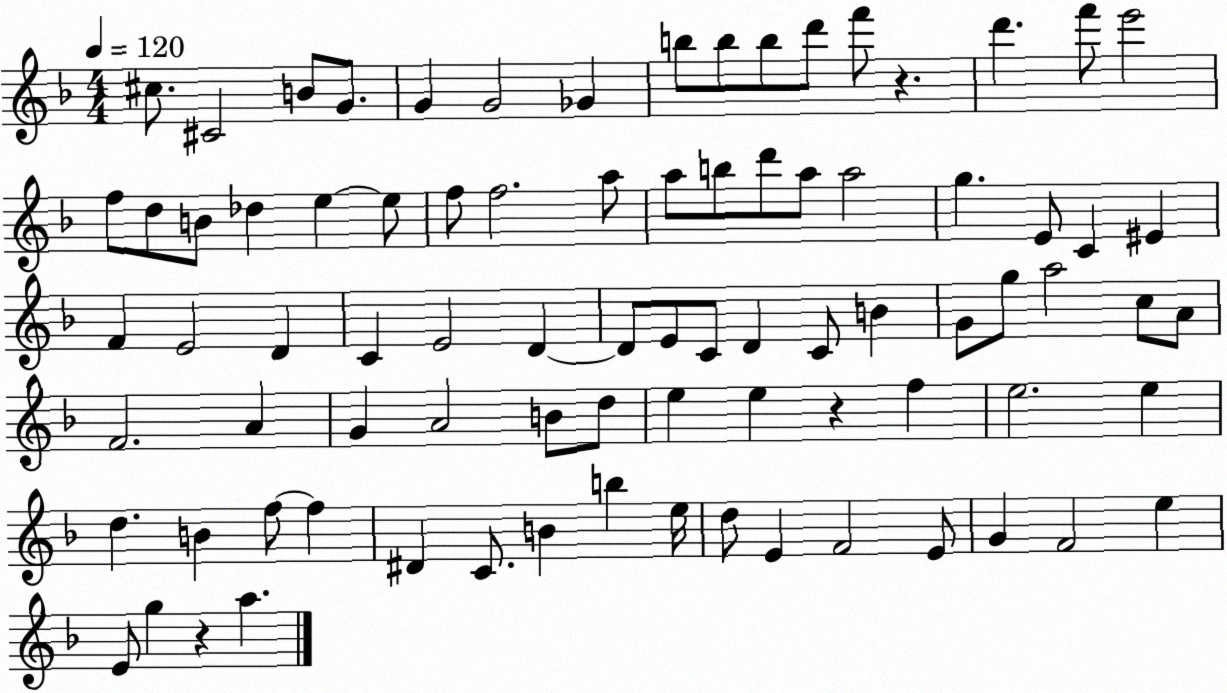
X:1
T:
M:4/4
L:1/8
Q:1/4=120
K:F
^c3/2 ^C4 =B G3/2 | G2 G4 _G2 | =b =b =b d' f' z3 | d'3 f' e'4 |
f d =B _d2 e2- e | f f6 a | a =b d' a a4 | g3 E C2 ^E2 |
F2 E4 D2 | C2 E4 D2- | D E C D2 C =B2 | G g a4 c A |
F6 A2 | G2 A4 =B d | e2 e2 z2 f2 | e6 e2 |
d3 =B2 f- f2 | ^D2 C3/2 =B2 =b2 e/2 | d E2 F4 E | G2 F4 e2 |
E g2 z2 a3 |]